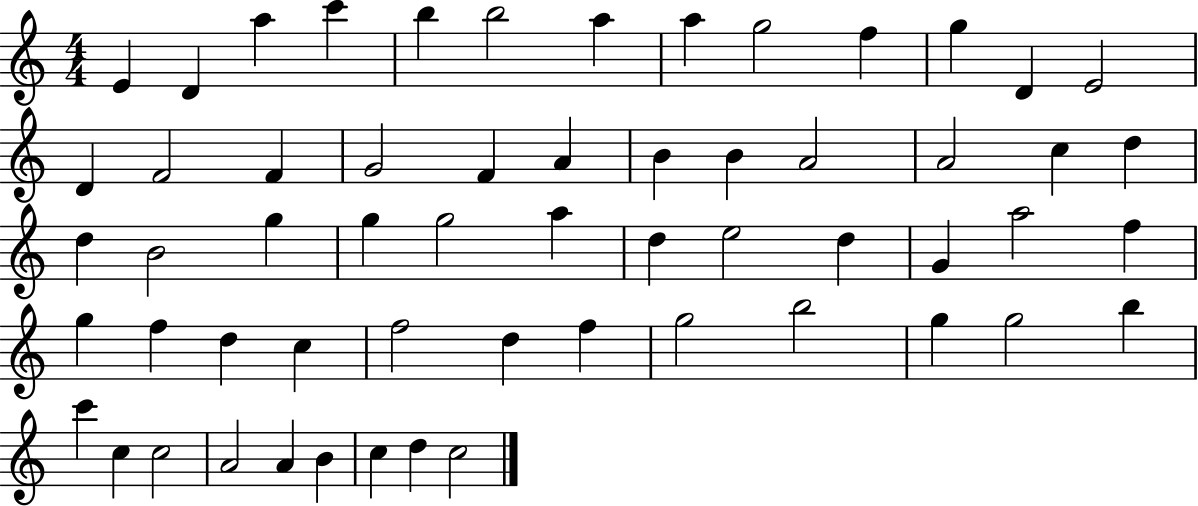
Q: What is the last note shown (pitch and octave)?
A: C5